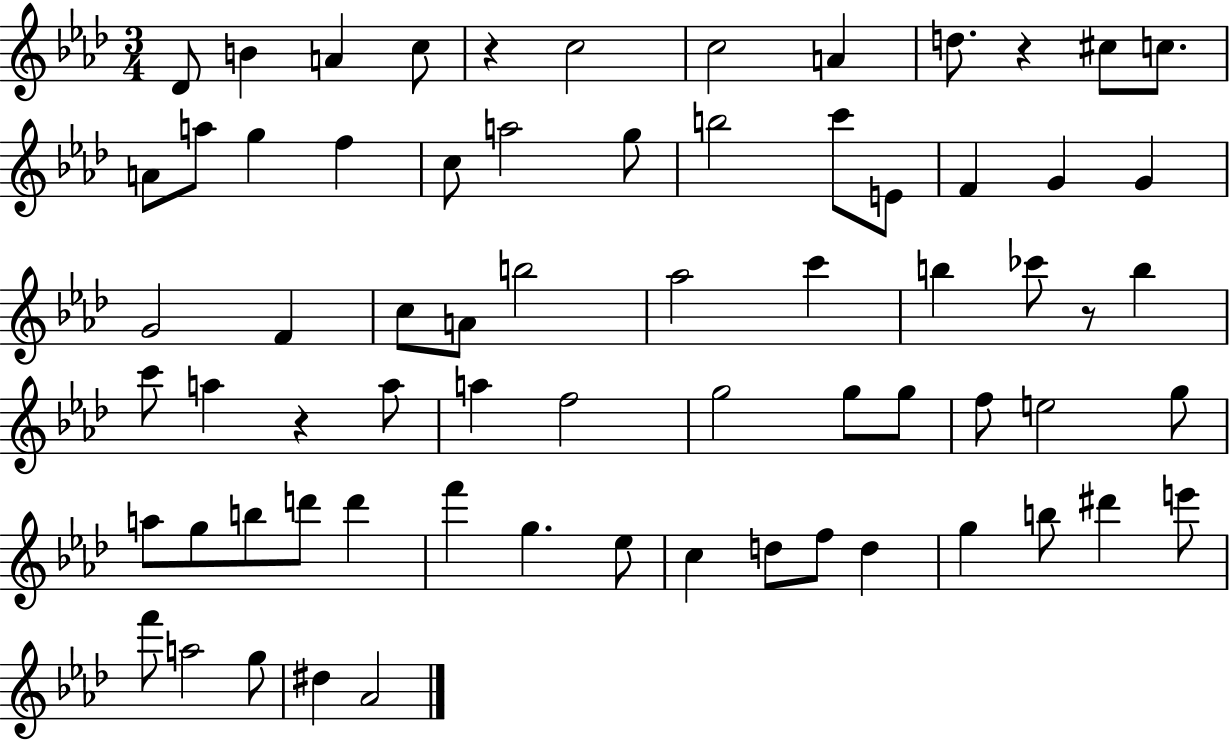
Db4/e B4/q A4/q C5/e R/q C5/h C5/h A4/q D5/e. R/q C#5/e C5/e. A4/e A5/e G5/q F5/q C5/e A5/h G5/e B5/h C6/e E4/e F4/q G4/q G4/q G4/h F4/q C5/e A4/e B5/h Ab5/h C6/q B5/q Cb6/e R/e B5/q C6/e A5/q R/q A5/e A5/q F5/h G5/h G5/e G5/e F5/e E5/h G5/e A5/e G5/e B5/e D6/e D6/q F6/q G5/q. Eb5/e C5/q D5/e F5/e D5/q G5/q B5/e D#6/q E6/e F6/e A5/h G5/e D#5/q Ab4/h